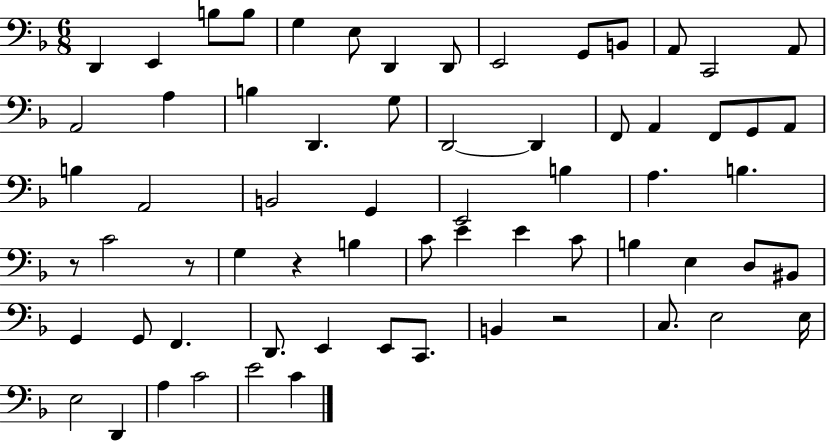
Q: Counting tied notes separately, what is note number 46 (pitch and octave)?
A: G2